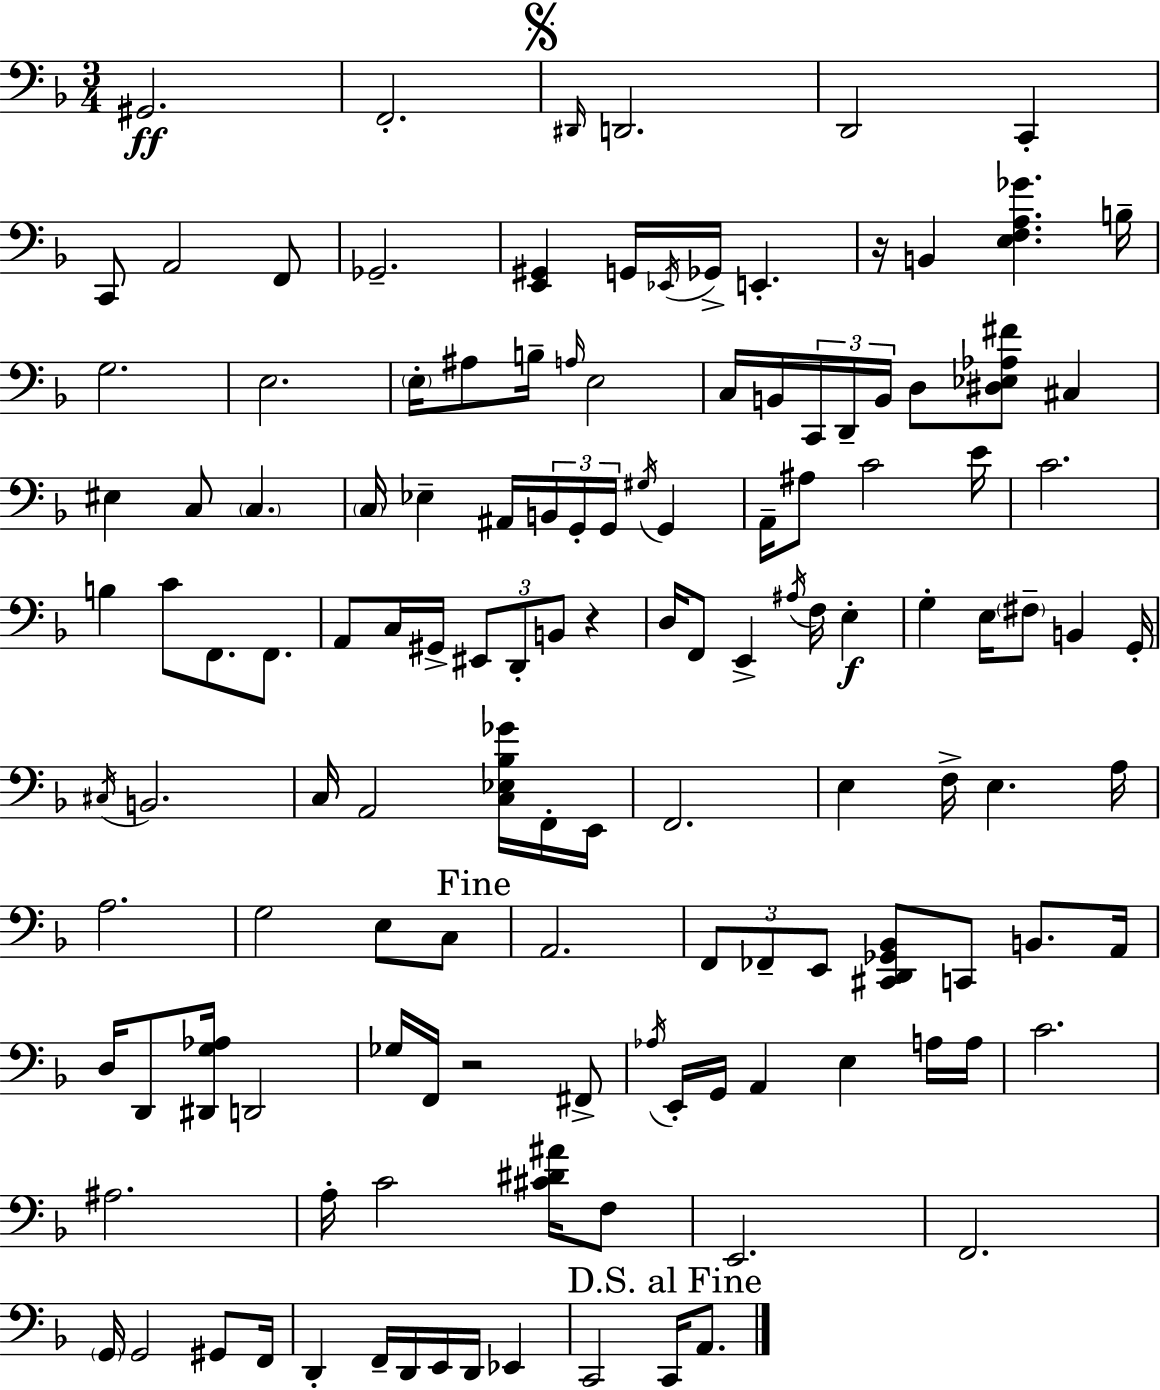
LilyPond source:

{
  \clef bass
  \numericTimeSignature
  \time 3/4
  \key f \major
  gis,2.\ff | f,2.-. | \mark \markup { \musicglyph "scripts.segno" } \grace { dis,16 } d,2. | d,2 c,4-. | \break c,8 a,2 f,8 | ges,2.-- | <e, gis,>4 g,16 \acciaccatura { ees,16 } ges,16-> e,4.-. | r16 b,4 <e f a ges'>4. b16-- | \break g2. | e2. | \parenthesize e16-. ais8 b16-- \grace { a16 } e2 | c16 b,16 \tuplet 3/2 { c,16 d,16-- b,16 } d8 <dis ees aes fis'>8 cis4 | \break eis4 c8 \parenthesize c4. | \parenthesize c16 ees4-- ais,16 \tuplet 3/2 { b,16 g,16-. g,16 } \acciaccatura { gis16 } g,4 | a,16-- ais8 c'2 e'16 | c'2. | \break b4 c'8 f,8. f,8. | a,8 c16 gis,16-> \tuplet 3/2 { eis,8 d,8-. b,8 } r4 | d16 f,8 e,4-> \acciaccatura { ais16 } f16 e4-.\f | g4-. e16 \parenthesize fis8-- b,4 g,16-. | \break \acciaccatura { cis16 } b,2. | c16 a,2 <c ees bes ges'>16 f,16-. e,16 | f,2. | e4 f16-> e4. a16 | \break a2. | g2 e8 c8 | \once \override Score.RehearsalMark.break-visibility = #begin-of-line-invisible \once \override Score.RehearsalMark.self-alignment-X = #RIGHT \mark "Fine" a,2. | \tuplet 3/2 { f,8 fes,8-- e,8 } <cis, d, ges, bes,>8 c,8 b,8. a,16 | \break d16 d,8 <dis, g aes>16 d,2 | ges16 f,16 r2 fis,8-> | \acciaccatura { aes16 } e,16-. g,16 a,4 e4 a16 a16 | c'2. | \break ais2. | a16-. c'2 <cis' dis' ais'>16 f8 | e,2. | f,2. | \break \parenthesize g,16 g,2 gis,8 f,16 | d,4-. f,16-- d,16 e,16 d,16 ees,4 | c,2 c,16 a,8. | \once \override Score.RehearsalMark.break-visibility = #begin-of-line-invisible \once \override Score.RehearsalMark.self-alignment-X = #RIGHT \mark "D.S. al Fine" \bar "|."
}